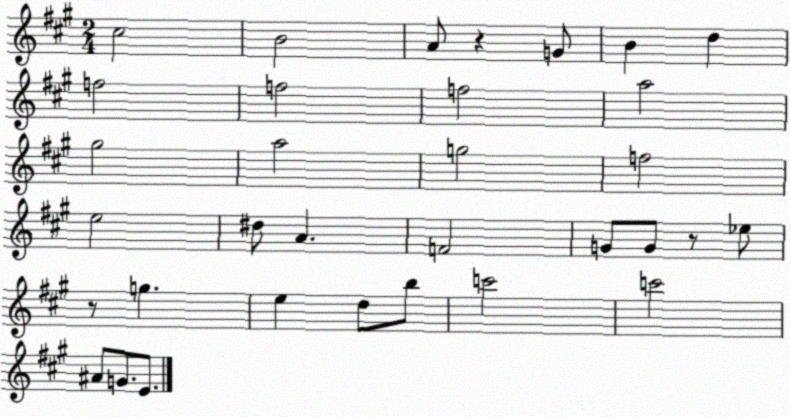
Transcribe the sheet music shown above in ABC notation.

X:1
T:
M:2/4
L:1/8
K:A
c4 | B4 | A z2 =G | B2 d2 |
=f4 | =f4 | =f4 | a4 |
g4 | a4 | =g4 | =f4 |
e4 | ^d A3 | =F4 | =G =G z _e |
z =g3 | e2 d b | =c'4 | =c'4 |
^A =G3/2 E3/2 |]